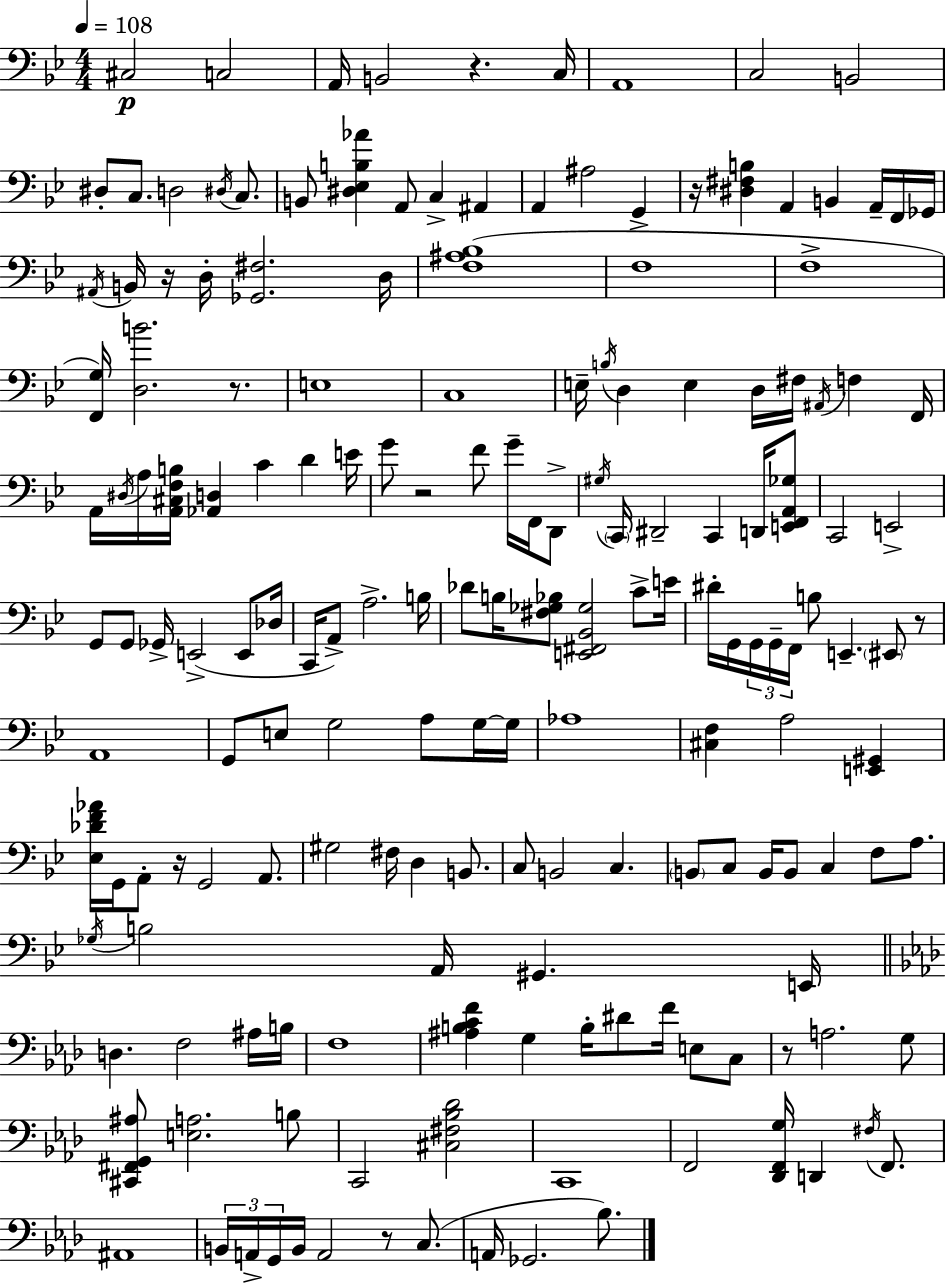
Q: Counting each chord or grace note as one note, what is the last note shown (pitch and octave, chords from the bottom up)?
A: Bb3